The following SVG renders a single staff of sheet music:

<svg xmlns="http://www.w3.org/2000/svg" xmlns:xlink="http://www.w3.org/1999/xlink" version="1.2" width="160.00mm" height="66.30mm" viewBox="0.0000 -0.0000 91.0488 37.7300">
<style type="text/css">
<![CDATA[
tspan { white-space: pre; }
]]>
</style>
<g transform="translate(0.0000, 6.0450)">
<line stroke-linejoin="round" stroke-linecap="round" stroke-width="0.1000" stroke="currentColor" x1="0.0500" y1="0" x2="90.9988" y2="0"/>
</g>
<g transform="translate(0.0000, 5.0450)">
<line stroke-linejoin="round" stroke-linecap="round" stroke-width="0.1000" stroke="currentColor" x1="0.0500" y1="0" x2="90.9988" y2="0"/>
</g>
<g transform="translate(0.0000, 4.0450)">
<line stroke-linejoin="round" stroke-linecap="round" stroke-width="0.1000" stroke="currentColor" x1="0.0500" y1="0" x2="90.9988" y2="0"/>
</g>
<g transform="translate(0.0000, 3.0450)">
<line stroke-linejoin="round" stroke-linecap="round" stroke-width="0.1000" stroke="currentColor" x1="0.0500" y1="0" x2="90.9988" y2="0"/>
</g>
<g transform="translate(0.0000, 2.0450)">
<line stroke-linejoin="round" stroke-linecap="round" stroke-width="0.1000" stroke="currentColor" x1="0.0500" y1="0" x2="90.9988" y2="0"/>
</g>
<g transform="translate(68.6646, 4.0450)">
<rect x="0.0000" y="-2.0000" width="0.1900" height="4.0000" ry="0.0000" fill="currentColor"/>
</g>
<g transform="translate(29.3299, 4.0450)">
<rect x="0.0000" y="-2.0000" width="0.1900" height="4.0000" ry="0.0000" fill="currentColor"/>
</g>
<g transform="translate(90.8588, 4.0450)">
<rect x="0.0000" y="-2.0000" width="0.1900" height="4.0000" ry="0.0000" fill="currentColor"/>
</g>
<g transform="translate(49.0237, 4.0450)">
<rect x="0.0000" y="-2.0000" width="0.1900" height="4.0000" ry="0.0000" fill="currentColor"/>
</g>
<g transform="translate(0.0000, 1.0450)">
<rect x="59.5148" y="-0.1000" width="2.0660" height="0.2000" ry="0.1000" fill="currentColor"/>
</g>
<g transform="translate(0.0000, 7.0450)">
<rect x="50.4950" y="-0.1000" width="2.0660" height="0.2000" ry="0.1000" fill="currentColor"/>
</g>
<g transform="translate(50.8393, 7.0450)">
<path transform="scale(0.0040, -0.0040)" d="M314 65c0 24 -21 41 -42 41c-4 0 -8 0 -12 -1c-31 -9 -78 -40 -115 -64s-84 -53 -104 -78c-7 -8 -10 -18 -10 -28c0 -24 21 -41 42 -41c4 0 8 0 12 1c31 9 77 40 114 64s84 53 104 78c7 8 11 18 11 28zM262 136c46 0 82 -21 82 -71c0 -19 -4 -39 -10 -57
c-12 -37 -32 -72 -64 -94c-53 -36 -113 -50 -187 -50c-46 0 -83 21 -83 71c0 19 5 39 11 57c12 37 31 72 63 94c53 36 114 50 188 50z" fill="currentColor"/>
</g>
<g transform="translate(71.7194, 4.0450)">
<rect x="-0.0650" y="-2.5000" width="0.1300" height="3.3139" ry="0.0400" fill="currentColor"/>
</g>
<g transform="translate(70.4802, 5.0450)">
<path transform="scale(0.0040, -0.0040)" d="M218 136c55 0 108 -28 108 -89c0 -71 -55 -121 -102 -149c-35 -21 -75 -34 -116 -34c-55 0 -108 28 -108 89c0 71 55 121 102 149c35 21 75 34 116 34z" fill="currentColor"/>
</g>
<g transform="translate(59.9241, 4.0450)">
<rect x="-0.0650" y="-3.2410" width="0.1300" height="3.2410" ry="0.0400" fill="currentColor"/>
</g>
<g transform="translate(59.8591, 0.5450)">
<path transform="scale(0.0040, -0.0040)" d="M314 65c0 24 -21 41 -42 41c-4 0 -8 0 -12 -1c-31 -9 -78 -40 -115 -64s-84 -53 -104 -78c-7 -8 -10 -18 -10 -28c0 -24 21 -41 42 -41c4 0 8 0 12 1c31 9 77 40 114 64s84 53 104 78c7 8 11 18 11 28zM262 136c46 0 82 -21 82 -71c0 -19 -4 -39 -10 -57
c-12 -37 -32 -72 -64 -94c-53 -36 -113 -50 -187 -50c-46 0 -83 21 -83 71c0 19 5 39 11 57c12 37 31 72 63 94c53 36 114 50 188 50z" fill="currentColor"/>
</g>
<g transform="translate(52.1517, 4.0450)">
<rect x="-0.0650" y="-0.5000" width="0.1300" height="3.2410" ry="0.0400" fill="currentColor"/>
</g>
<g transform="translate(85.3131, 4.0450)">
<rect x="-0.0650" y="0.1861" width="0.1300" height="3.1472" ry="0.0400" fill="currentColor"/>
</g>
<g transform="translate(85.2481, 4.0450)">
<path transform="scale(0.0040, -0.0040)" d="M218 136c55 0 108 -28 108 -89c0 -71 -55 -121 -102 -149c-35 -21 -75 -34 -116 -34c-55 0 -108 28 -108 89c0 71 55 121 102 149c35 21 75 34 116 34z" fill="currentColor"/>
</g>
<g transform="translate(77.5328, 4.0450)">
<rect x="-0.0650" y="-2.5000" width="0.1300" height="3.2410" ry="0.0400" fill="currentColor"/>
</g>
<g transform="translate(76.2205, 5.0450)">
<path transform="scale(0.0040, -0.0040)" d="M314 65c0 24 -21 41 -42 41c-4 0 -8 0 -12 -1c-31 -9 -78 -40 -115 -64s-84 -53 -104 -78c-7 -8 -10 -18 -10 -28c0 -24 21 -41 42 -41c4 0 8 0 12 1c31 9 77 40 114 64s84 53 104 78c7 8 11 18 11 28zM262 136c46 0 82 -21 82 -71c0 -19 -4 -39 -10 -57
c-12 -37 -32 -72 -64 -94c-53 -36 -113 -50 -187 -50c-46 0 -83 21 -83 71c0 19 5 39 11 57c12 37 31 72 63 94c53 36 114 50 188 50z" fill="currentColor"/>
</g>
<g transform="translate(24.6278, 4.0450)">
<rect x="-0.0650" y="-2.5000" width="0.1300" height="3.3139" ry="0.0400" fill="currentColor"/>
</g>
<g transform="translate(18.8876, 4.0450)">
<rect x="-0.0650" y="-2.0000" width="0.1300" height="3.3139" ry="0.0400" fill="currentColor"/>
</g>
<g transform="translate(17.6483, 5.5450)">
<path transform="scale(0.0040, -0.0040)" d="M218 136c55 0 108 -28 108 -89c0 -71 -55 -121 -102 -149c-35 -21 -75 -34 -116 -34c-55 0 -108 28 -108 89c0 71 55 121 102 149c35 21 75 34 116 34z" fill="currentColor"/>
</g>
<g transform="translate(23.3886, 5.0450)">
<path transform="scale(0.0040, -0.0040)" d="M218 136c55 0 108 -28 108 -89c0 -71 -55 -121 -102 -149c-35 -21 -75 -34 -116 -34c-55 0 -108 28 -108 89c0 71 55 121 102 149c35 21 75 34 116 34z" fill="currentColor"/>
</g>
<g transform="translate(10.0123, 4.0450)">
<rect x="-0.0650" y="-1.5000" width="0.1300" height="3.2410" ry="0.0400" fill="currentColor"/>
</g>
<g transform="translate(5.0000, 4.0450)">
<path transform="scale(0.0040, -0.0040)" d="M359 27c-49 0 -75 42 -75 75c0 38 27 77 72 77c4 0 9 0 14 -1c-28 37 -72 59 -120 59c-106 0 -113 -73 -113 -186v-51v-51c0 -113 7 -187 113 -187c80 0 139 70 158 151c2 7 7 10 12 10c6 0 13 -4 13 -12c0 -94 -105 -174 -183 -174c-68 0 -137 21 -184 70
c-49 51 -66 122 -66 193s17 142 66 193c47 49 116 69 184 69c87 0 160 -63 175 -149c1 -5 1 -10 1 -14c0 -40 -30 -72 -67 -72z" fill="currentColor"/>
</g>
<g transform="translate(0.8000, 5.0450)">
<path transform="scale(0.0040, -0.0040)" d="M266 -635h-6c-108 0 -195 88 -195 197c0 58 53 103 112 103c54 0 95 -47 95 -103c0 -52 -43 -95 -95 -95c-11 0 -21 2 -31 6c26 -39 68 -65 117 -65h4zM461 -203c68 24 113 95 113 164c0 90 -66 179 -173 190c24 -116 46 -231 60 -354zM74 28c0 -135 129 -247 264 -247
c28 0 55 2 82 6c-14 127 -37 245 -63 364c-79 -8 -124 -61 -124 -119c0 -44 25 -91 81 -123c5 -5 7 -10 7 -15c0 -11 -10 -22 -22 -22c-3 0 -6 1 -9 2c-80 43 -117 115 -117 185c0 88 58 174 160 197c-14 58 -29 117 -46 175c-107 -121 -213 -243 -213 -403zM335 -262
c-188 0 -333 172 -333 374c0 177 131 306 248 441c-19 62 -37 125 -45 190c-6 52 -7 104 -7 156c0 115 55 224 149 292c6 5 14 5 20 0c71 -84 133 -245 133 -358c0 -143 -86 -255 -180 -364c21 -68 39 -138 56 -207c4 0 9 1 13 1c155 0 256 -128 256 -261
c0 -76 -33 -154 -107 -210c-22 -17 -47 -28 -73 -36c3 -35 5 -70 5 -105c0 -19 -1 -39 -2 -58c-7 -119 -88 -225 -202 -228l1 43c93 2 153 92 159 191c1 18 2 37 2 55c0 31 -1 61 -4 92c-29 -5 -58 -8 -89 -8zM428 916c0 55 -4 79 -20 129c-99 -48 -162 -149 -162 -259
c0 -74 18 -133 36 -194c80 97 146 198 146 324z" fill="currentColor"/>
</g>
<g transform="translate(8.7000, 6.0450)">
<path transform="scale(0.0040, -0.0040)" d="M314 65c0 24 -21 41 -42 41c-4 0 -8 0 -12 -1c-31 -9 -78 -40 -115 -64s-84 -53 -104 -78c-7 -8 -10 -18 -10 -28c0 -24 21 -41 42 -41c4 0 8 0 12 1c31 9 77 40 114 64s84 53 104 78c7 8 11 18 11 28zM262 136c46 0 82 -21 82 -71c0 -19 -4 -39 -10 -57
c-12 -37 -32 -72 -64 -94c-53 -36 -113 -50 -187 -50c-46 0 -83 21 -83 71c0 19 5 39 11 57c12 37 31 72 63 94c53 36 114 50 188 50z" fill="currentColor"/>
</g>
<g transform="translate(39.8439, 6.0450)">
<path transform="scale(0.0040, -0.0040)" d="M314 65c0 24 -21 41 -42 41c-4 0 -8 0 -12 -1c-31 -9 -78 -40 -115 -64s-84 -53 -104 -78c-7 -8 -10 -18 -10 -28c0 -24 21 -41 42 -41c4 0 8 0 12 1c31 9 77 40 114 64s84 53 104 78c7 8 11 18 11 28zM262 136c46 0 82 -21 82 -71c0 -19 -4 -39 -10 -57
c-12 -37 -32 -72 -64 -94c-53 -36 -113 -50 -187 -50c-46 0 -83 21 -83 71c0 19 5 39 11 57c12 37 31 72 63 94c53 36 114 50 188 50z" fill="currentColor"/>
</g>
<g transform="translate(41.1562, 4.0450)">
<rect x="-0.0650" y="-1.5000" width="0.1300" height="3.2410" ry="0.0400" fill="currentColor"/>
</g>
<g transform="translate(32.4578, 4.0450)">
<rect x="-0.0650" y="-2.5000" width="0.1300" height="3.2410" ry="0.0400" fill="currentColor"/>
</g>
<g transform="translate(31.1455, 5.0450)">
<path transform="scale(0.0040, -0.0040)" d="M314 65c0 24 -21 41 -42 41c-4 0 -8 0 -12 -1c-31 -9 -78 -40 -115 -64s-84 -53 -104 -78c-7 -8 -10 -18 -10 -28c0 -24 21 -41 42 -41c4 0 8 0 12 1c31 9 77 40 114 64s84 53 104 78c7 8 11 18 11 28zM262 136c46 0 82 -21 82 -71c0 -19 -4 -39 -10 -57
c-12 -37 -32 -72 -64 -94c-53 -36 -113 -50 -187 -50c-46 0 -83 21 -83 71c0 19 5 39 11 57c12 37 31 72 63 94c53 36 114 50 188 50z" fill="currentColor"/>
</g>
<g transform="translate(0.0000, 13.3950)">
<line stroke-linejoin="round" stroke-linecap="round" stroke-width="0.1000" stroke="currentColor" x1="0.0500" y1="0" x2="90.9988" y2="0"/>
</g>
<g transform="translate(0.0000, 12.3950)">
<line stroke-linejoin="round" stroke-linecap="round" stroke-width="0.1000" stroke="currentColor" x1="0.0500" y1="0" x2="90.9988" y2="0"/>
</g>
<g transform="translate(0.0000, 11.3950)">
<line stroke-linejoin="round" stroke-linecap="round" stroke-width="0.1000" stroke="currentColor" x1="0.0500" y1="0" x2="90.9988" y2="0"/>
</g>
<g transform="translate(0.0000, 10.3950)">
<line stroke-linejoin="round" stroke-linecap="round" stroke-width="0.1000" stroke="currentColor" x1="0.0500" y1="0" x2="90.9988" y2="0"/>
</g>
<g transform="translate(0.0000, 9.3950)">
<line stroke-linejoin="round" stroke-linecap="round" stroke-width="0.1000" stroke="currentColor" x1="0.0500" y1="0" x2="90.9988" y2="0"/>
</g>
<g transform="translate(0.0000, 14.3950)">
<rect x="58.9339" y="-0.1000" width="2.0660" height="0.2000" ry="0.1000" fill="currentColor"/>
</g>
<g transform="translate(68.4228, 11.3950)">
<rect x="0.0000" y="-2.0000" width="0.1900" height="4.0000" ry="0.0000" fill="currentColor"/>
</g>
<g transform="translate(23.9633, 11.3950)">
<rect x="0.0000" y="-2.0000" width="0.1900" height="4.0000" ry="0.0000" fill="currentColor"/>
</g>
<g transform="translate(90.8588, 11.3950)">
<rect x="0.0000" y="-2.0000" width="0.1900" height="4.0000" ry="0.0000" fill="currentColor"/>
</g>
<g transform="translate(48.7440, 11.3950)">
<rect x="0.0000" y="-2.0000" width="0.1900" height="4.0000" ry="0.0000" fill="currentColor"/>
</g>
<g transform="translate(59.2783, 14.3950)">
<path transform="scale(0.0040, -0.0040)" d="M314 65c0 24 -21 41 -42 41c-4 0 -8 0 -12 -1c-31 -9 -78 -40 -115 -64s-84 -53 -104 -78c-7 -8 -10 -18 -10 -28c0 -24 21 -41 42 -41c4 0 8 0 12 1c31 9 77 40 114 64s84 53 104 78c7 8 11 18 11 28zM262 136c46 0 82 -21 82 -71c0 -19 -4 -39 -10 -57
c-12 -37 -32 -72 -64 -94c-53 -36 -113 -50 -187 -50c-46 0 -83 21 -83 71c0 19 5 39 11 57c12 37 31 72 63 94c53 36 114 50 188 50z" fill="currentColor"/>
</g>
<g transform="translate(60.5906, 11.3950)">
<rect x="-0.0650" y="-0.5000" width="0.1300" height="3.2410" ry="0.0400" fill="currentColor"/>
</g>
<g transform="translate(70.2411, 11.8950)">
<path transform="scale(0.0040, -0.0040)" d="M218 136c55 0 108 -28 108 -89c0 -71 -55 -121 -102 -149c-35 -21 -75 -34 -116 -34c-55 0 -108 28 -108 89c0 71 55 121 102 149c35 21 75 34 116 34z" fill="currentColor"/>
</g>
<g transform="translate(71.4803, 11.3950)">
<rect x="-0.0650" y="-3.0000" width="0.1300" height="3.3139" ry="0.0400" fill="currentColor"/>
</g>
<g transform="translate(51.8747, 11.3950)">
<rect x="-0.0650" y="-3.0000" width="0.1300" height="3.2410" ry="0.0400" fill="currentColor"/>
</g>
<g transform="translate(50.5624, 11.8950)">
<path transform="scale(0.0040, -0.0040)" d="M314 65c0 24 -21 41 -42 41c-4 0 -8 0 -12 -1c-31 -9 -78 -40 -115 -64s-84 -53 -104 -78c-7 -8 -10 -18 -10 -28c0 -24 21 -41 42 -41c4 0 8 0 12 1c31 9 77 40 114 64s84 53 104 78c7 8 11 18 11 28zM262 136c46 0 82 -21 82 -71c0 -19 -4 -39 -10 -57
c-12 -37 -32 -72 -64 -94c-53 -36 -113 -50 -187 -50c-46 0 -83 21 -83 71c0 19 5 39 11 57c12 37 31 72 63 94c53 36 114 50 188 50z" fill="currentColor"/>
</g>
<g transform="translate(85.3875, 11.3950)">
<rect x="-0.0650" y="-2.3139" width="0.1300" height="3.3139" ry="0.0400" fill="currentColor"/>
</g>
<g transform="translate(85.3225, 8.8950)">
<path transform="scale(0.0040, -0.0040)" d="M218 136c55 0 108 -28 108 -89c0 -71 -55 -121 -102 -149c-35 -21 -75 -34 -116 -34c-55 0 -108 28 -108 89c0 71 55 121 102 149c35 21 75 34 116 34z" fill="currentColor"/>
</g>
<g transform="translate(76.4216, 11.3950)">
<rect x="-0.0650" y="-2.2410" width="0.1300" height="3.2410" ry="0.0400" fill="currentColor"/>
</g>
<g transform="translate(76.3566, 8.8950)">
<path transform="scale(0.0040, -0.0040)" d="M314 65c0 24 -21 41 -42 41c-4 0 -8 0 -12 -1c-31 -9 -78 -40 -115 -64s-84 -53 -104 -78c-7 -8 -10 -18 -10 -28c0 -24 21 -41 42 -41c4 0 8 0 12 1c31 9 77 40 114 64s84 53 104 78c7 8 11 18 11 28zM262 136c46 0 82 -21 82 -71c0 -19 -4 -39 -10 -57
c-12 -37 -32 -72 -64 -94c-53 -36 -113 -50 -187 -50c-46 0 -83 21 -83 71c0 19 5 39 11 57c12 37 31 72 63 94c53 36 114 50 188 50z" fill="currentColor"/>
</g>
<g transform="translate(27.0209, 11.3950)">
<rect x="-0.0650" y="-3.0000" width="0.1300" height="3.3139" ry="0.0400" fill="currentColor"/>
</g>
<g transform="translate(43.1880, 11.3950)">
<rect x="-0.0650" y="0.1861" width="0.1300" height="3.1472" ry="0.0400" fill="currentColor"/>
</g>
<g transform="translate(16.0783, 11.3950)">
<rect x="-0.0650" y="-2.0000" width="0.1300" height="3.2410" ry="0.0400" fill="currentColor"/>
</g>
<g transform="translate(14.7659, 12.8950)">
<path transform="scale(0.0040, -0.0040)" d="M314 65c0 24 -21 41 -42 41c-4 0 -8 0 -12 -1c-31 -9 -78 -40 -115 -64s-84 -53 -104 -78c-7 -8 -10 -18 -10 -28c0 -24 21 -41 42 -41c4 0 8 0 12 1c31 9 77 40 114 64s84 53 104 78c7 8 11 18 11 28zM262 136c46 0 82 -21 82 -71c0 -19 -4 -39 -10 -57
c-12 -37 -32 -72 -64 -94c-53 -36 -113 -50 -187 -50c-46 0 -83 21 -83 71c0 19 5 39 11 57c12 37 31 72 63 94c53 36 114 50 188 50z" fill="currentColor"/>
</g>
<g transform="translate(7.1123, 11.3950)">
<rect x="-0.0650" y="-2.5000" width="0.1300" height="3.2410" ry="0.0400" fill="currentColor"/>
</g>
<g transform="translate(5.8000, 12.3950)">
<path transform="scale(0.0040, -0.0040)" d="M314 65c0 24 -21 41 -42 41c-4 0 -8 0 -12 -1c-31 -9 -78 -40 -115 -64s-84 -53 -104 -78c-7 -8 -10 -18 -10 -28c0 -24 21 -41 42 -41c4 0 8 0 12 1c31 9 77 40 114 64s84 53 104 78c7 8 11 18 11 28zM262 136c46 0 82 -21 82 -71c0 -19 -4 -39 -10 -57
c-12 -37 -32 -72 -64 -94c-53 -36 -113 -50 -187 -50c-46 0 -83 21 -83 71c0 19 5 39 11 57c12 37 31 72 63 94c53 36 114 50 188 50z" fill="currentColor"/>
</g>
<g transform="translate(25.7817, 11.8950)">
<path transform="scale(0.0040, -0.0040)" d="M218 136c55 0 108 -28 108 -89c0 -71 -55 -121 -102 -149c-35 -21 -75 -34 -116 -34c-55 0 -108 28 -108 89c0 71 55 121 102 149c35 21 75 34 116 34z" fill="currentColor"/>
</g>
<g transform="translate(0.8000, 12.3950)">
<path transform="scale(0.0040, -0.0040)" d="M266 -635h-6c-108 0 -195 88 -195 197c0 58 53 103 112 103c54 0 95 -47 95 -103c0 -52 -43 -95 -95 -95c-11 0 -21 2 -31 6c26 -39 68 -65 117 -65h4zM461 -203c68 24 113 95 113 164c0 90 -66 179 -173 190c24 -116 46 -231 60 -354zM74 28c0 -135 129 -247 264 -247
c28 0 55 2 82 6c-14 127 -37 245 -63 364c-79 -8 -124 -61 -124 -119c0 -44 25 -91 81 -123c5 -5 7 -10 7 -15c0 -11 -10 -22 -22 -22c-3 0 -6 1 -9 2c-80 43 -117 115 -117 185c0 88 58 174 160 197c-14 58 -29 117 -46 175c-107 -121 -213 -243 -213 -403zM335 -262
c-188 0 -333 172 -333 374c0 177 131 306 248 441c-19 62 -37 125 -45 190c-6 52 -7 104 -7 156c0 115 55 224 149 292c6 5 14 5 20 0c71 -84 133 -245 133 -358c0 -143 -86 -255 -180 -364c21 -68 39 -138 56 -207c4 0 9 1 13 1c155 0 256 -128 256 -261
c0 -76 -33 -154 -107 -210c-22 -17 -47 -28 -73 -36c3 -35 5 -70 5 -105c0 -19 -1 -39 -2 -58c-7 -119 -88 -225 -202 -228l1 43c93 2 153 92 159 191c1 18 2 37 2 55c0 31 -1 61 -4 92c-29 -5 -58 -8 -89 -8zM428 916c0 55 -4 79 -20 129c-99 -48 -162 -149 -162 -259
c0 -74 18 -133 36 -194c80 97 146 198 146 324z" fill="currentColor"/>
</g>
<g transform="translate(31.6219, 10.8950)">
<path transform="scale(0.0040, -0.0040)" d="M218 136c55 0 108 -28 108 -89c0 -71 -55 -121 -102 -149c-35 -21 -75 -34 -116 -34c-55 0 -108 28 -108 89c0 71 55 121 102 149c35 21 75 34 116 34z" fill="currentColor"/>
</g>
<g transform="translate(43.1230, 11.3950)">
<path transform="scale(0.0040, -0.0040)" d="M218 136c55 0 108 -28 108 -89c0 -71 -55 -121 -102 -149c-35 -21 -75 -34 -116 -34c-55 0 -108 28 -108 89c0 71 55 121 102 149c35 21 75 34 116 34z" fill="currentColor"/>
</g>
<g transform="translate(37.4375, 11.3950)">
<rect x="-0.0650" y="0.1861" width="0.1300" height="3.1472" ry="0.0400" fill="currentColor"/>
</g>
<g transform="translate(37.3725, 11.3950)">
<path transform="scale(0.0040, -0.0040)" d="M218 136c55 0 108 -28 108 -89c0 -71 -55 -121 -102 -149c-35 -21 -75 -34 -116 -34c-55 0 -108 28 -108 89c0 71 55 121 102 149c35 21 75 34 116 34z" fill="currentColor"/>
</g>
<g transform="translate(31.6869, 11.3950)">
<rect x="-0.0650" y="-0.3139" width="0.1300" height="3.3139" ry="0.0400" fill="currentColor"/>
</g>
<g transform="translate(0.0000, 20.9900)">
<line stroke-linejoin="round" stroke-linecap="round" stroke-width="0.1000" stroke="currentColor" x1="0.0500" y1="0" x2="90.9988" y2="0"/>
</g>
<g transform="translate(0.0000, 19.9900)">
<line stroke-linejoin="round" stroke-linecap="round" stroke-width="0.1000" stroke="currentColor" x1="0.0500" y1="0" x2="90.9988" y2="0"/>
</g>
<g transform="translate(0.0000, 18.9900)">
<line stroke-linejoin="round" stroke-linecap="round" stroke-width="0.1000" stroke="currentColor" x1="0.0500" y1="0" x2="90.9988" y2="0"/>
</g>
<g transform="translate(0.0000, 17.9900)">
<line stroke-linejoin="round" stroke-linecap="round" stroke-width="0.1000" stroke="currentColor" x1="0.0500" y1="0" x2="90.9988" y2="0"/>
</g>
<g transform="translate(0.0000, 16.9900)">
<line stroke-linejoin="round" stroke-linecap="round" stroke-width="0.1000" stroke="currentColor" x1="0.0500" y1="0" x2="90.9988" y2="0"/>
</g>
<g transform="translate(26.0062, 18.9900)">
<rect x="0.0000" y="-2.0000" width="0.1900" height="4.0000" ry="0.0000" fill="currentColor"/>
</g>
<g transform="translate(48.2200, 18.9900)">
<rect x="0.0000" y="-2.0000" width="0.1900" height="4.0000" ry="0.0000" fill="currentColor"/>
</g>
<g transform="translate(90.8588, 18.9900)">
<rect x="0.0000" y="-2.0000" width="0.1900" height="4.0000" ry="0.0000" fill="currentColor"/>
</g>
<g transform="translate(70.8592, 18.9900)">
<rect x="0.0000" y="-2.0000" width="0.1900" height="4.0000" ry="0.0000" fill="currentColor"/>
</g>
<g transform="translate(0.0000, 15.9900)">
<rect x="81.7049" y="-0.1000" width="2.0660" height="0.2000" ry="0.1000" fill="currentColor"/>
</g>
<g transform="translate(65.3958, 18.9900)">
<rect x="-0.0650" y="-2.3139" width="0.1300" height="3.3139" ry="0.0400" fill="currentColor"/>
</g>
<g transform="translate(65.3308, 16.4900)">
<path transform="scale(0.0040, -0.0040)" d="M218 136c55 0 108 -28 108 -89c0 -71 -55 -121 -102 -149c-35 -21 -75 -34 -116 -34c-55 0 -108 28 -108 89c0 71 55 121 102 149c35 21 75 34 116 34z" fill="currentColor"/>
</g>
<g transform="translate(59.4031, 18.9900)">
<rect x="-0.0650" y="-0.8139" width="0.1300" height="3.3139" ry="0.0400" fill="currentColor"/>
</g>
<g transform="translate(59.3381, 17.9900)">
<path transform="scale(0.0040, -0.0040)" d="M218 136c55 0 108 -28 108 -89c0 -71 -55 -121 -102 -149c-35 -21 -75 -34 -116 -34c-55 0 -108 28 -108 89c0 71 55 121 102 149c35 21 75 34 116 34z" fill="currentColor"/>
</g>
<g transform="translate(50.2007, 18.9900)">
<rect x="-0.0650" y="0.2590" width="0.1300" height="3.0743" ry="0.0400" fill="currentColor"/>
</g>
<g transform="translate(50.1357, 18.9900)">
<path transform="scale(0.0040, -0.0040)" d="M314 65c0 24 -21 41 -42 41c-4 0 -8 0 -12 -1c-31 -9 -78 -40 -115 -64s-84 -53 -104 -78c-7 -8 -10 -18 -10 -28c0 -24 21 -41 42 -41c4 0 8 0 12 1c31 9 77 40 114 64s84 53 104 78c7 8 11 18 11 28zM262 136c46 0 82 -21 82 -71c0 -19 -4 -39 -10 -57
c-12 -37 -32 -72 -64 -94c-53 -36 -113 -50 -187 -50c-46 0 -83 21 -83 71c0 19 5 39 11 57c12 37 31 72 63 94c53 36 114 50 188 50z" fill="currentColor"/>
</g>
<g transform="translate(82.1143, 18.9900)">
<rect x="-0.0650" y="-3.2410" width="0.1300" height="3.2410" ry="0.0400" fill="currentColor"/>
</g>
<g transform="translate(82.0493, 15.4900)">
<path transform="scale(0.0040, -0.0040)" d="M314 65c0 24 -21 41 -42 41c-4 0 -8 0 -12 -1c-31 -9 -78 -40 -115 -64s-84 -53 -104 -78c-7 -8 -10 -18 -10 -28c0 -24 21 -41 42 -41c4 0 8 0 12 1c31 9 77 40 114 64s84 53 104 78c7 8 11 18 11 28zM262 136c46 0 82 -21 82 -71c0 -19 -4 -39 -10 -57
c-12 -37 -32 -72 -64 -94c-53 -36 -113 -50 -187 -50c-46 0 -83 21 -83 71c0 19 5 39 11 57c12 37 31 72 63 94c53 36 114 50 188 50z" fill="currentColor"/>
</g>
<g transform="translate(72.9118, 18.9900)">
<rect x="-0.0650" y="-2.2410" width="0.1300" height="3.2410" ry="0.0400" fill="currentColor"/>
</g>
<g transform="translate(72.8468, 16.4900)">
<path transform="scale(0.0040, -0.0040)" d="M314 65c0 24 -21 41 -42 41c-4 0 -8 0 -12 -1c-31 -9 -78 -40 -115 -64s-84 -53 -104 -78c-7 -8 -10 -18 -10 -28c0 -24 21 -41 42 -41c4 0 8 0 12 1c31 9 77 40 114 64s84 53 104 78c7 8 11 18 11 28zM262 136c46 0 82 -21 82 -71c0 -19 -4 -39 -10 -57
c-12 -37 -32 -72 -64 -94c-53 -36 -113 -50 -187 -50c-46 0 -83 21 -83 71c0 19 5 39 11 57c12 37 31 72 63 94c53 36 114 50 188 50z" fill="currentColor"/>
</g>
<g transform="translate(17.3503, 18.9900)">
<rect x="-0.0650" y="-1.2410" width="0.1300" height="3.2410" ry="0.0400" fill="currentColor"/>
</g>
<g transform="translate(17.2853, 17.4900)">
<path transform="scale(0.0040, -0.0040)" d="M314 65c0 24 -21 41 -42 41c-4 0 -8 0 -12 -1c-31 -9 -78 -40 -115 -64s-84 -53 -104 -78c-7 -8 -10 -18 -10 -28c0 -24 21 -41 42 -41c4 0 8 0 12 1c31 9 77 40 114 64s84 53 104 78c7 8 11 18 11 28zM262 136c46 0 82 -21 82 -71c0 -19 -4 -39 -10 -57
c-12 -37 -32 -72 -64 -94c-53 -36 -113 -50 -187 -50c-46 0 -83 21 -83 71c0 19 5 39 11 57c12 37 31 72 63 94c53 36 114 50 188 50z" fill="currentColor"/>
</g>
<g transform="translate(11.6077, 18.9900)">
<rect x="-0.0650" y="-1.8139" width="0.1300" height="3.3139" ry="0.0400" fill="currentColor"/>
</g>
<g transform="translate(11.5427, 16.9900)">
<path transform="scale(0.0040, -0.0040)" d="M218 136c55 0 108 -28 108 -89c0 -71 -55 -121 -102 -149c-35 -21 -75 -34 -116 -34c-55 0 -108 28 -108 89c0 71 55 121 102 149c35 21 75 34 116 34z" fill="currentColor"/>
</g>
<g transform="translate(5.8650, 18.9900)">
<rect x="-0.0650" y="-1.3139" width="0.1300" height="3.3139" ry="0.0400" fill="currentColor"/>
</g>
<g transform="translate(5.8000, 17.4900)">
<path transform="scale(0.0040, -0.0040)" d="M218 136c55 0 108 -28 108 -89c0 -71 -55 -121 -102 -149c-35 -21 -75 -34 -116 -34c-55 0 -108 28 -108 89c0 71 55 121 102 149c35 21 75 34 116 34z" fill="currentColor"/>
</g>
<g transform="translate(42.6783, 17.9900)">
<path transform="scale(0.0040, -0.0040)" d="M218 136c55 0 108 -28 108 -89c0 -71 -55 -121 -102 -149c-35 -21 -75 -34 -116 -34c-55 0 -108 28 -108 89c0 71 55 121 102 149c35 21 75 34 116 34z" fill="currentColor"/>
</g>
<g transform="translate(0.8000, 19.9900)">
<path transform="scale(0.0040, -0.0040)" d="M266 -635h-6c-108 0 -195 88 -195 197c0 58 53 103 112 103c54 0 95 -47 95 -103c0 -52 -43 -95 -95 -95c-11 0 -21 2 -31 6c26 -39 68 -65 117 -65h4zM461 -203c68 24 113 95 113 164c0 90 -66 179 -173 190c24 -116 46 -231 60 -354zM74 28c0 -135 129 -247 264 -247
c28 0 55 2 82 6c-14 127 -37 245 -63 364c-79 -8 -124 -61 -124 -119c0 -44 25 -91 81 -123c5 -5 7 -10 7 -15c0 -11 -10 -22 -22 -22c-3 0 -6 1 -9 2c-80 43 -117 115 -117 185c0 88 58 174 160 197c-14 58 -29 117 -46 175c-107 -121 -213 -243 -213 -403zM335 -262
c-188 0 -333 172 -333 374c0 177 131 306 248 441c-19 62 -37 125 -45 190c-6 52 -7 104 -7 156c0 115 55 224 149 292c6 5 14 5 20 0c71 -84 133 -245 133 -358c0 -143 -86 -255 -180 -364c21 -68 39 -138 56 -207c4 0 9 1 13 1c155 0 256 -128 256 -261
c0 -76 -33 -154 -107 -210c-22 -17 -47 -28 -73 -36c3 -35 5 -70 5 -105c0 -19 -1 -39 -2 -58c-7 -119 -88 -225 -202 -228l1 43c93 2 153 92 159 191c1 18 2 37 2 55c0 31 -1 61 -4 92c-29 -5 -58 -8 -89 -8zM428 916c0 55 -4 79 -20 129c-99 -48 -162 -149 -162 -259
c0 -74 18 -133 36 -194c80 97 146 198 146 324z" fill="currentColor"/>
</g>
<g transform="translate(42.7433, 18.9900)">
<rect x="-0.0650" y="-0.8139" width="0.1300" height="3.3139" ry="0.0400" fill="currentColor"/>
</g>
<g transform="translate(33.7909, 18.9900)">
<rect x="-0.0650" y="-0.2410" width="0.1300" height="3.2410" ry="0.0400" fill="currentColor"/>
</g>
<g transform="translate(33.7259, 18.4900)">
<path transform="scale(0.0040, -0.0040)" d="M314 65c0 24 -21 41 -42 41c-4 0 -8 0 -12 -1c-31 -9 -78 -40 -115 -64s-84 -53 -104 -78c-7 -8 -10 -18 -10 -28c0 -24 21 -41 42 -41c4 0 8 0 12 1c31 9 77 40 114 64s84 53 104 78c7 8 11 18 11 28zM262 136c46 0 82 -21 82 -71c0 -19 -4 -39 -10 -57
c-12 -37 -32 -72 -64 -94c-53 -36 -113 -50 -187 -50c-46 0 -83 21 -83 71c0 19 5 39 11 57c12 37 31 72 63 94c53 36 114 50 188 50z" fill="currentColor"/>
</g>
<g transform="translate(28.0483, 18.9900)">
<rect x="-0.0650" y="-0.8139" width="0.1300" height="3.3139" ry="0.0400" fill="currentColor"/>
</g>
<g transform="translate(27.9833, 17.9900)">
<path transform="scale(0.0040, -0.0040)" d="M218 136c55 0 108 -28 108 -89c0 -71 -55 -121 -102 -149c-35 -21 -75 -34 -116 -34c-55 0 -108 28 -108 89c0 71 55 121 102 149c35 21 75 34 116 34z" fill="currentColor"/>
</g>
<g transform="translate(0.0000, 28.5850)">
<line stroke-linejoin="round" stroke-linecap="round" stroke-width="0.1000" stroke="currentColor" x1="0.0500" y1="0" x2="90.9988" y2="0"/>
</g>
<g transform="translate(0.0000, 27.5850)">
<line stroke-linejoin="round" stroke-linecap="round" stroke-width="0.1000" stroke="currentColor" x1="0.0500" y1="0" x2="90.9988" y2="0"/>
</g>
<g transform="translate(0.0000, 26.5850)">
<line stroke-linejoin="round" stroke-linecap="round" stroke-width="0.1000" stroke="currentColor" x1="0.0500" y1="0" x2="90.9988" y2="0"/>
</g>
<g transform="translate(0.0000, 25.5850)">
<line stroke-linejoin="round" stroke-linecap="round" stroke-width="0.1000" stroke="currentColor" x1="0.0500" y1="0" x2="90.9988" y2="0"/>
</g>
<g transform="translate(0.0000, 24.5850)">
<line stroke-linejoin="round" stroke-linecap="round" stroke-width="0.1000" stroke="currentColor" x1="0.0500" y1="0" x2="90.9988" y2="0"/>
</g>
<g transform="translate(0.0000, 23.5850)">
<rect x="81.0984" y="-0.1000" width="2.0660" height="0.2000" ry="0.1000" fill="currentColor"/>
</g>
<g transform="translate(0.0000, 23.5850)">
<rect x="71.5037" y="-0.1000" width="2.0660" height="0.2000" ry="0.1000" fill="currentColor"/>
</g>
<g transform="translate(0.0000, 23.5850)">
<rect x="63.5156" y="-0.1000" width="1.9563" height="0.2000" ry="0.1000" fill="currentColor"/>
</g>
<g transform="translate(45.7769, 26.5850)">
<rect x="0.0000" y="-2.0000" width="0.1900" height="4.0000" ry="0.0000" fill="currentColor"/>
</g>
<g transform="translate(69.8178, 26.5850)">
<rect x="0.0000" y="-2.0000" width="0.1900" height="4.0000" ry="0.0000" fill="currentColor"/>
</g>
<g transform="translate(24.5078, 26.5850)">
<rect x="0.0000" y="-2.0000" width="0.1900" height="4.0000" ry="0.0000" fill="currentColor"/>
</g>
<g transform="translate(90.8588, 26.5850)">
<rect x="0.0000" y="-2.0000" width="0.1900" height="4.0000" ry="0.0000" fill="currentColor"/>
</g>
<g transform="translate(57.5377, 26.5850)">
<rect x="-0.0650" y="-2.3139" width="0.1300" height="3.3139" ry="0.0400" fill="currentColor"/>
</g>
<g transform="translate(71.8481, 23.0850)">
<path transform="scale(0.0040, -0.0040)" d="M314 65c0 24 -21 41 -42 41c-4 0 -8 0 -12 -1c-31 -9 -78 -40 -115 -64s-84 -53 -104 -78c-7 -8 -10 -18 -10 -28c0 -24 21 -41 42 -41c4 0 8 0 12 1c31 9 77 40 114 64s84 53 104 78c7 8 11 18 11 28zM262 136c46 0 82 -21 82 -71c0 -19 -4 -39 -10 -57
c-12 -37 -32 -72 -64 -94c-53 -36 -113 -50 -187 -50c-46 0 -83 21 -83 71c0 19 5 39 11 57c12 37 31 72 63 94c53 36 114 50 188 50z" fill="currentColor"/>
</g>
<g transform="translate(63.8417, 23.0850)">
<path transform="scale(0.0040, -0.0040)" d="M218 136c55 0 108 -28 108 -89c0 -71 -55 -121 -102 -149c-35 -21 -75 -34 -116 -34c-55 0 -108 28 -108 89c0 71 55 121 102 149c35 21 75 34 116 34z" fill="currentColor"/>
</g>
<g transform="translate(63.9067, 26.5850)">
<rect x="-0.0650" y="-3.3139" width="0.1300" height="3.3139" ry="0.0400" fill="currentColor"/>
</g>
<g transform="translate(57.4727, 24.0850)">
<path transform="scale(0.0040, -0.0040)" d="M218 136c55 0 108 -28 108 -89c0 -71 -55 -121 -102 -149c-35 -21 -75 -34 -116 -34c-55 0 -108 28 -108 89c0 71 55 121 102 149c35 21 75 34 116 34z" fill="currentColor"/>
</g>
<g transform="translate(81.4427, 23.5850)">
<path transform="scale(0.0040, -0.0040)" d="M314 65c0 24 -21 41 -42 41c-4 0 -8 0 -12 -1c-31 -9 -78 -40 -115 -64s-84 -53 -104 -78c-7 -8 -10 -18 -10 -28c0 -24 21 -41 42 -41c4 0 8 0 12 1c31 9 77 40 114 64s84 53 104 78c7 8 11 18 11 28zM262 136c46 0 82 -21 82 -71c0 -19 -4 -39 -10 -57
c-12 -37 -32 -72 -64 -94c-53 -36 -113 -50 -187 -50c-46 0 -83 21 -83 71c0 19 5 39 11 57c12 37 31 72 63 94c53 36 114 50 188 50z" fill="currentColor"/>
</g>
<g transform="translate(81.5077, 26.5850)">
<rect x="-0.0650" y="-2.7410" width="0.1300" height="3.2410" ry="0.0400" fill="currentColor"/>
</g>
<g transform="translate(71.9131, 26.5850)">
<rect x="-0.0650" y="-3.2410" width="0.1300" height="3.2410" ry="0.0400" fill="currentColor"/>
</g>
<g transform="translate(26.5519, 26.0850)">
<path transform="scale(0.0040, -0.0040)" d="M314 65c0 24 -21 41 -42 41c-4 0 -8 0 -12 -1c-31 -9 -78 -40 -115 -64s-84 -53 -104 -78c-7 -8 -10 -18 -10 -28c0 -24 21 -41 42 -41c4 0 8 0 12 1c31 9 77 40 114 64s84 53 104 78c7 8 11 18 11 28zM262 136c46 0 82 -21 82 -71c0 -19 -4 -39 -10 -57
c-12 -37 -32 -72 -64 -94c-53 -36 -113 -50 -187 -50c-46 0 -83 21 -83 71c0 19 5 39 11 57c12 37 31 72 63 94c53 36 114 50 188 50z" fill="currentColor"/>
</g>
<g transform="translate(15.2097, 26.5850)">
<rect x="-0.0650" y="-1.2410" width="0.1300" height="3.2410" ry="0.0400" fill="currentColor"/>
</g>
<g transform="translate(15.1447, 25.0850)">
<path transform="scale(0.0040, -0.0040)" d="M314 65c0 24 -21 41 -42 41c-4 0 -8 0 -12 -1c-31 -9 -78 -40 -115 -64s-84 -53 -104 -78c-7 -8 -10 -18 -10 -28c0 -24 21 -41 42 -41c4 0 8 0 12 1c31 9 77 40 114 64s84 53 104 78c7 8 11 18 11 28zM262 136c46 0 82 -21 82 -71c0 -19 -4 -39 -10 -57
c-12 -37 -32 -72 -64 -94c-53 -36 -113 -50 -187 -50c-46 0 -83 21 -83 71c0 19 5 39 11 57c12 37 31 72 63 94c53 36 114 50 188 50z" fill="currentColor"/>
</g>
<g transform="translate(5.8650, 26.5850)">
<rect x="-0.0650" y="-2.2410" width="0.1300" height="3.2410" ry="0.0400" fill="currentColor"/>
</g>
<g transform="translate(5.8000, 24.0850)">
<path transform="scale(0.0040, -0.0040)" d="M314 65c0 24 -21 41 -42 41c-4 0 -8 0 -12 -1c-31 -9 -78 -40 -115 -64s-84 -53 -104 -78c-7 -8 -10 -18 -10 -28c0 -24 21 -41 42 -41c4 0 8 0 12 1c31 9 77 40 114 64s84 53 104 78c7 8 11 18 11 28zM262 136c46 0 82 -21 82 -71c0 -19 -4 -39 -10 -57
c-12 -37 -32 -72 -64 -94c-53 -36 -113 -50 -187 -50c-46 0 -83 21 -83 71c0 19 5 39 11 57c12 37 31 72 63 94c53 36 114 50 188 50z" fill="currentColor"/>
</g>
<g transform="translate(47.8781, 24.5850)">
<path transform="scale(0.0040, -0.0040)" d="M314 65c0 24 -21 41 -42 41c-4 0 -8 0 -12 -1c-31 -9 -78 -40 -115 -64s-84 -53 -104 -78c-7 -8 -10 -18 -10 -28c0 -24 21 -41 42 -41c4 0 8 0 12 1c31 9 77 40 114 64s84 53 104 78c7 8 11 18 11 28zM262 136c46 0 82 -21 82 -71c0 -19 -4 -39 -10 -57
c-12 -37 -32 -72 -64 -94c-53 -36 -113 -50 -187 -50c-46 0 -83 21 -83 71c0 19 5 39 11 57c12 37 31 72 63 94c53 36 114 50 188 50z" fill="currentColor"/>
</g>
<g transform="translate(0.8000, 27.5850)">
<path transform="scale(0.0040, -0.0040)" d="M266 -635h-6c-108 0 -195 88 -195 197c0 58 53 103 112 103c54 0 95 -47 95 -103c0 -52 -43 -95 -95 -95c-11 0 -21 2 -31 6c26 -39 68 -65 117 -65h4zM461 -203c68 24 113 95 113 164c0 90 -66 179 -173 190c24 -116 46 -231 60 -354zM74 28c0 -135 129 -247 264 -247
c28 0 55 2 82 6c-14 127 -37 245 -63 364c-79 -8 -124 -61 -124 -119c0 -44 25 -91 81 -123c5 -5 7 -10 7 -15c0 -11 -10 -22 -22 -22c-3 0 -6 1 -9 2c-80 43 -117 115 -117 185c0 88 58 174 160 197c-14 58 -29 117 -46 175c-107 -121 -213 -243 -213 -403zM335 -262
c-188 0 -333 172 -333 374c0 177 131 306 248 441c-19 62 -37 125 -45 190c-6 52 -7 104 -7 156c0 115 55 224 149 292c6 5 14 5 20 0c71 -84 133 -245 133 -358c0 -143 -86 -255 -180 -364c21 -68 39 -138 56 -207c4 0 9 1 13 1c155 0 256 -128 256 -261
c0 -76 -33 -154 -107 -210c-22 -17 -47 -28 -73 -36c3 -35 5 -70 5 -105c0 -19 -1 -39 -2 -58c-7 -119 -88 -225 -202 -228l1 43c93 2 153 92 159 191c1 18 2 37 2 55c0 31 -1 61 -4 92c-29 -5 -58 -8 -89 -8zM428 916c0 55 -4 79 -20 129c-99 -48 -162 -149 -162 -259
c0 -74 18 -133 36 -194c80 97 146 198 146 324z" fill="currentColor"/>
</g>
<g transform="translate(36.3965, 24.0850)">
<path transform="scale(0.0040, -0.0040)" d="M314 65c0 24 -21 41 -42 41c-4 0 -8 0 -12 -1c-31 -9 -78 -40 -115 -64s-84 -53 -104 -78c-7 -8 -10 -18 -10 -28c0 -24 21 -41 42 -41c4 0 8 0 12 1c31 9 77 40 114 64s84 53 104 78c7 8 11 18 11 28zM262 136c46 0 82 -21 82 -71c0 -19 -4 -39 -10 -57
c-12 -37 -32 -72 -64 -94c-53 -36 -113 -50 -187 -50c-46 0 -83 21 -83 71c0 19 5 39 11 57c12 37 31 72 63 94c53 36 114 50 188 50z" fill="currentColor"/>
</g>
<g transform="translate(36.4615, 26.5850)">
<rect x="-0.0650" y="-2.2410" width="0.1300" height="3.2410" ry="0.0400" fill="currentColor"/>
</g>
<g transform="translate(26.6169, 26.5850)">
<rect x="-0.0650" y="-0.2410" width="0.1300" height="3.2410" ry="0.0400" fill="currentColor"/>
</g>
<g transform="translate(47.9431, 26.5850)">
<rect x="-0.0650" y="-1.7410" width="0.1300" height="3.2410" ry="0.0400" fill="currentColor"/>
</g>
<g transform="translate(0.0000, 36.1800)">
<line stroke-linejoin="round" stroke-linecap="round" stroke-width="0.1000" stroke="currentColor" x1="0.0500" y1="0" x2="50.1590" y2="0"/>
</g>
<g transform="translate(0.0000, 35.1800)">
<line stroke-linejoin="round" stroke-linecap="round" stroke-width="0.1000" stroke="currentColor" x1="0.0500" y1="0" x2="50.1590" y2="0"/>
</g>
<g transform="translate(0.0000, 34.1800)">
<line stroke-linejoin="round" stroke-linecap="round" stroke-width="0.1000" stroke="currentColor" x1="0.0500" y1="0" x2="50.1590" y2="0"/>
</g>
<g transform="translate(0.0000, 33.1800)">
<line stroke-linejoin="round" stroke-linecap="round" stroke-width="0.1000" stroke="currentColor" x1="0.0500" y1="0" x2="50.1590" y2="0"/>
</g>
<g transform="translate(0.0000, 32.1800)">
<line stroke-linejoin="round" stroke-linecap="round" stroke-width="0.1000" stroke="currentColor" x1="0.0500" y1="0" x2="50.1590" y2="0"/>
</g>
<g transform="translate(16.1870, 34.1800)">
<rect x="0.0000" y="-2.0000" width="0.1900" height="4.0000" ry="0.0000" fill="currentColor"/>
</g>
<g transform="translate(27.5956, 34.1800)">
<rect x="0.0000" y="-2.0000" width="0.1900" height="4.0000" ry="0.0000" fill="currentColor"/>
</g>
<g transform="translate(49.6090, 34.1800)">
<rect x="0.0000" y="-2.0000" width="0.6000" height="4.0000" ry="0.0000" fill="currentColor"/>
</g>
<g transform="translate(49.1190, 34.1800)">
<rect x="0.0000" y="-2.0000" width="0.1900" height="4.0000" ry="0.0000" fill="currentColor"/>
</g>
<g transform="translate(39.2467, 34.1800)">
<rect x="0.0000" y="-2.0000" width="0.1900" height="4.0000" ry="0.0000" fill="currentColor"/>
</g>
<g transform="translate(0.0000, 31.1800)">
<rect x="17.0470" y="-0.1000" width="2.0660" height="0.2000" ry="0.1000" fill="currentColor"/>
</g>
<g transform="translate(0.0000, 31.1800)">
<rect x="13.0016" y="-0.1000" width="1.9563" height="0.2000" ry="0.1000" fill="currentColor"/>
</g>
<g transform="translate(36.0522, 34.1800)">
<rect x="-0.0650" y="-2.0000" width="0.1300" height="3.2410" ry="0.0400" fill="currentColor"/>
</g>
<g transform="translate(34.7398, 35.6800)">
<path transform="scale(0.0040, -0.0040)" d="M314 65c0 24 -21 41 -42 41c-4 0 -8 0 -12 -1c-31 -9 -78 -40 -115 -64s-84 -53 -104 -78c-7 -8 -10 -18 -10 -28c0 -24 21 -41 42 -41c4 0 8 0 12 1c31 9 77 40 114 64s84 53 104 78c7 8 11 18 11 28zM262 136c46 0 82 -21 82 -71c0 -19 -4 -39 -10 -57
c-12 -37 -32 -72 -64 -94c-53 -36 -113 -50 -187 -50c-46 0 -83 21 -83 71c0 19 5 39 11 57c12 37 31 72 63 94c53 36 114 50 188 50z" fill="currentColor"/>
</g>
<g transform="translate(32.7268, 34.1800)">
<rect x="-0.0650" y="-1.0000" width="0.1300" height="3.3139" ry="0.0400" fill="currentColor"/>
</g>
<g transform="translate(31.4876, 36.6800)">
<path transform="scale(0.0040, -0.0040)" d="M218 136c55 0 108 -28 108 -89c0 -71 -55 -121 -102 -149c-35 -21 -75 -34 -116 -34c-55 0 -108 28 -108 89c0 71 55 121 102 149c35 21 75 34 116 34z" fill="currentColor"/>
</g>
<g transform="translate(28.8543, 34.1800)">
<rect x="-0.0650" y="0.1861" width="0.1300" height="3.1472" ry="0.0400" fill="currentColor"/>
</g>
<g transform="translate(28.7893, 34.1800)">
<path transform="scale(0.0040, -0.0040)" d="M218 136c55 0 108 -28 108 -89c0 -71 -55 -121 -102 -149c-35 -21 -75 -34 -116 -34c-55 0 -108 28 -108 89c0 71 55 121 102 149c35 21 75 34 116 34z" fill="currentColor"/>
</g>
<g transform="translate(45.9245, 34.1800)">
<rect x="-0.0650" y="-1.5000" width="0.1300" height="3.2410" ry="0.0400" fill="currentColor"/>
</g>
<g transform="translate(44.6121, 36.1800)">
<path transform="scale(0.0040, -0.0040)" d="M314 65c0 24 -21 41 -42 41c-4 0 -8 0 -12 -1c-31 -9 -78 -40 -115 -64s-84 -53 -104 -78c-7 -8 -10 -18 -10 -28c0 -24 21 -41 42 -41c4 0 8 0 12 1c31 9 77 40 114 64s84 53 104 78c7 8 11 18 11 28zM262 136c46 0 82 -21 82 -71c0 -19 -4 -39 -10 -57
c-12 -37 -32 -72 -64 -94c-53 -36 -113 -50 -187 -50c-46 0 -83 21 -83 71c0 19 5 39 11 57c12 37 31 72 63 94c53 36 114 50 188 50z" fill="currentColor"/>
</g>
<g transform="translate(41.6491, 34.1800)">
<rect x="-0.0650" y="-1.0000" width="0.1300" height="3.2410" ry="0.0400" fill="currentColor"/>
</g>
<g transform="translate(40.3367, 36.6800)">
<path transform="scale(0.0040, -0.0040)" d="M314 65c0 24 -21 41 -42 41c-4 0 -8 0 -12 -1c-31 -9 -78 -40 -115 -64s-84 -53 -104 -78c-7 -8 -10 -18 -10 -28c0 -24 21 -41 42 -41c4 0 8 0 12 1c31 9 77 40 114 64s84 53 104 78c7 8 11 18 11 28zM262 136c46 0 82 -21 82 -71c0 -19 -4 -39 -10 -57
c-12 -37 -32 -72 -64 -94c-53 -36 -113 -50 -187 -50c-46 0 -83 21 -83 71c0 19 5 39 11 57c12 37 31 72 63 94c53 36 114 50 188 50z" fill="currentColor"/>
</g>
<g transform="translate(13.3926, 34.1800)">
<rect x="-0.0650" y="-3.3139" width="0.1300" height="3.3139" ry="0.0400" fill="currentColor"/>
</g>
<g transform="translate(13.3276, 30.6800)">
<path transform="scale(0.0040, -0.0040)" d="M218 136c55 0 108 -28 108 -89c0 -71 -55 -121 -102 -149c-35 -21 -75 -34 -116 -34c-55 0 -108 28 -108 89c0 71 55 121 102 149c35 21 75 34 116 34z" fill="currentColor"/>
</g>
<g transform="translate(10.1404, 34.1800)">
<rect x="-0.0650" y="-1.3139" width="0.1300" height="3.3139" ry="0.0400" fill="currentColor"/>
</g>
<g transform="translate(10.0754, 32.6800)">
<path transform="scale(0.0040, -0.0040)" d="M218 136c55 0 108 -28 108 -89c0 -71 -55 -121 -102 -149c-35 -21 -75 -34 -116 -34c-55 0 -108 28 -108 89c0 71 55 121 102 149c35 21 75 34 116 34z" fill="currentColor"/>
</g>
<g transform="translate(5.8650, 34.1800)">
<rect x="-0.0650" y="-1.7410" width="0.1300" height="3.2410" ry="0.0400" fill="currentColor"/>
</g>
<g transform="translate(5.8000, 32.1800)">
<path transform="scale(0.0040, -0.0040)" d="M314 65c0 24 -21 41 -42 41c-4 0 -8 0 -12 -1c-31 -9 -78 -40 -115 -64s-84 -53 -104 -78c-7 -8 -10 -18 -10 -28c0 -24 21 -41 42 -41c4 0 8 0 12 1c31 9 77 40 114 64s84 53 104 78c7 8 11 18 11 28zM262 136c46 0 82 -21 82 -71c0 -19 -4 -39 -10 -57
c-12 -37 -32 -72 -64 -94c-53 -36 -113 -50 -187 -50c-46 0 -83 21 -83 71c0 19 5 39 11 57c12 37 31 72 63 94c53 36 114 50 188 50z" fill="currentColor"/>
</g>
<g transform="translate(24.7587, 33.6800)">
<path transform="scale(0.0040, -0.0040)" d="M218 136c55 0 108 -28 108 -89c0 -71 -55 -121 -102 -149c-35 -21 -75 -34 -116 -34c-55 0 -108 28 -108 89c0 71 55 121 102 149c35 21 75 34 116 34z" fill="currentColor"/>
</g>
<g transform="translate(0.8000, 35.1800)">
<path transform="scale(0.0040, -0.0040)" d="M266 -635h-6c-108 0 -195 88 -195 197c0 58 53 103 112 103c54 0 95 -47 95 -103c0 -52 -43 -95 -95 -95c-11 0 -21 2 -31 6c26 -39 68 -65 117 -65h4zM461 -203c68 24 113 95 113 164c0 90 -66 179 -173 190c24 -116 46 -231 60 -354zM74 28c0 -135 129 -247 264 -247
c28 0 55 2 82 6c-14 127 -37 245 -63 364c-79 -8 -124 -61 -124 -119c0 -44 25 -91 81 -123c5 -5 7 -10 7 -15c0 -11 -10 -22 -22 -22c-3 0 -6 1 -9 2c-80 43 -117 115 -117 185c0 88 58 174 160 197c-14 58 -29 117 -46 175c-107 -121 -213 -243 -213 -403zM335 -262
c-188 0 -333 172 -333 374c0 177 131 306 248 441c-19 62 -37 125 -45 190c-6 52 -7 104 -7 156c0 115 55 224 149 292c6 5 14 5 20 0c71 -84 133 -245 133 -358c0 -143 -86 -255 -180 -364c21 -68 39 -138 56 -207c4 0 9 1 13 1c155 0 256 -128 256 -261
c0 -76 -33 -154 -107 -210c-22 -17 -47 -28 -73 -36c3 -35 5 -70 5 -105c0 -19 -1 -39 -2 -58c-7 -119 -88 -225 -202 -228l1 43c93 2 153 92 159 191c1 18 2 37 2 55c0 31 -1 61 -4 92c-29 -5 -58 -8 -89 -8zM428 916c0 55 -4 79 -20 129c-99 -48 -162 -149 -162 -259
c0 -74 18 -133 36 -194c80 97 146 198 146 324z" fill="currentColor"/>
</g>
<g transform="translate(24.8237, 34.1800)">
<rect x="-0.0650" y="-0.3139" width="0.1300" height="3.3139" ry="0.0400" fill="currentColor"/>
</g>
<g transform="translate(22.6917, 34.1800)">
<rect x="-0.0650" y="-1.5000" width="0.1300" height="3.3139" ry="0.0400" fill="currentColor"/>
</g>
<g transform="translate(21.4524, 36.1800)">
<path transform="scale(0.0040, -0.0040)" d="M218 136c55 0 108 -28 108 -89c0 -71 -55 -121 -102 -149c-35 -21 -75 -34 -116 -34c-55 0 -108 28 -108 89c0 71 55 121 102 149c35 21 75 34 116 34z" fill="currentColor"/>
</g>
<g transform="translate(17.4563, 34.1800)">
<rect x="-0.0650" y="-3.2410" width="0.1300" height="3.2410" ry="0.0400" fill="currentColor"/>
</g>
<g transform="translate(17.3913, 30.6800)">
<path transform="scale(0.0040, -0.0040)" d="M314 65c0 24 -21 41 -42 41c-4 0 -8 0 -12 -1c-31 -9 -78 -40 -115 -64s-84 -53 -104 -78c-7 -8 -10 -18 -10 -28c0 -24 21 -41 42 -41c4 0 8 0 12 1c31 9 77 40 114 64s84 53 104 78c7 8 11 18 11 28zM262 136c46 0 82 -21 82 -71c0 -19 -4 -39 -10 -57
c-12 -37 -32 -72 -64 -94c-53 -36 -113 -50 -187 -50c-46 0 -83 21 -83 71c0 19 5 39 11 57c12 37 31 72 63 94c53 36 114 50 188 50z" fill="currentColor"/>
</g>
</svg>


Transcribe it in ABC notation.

X:1
T:
M:C
L:1/8
K:C
E4 F2 G2 | G4 E4 | C4 b4 | G2 G4 B2 |
G4 F4 | A2 c2 B2 B2 | A4 C4 | A2 g4 g2 |
e2 f2 e4 | d2 c4 d2 | B4 d2 g2 | g4 b4 |
g4 e4 | c4 g4 | f4 g2 b2 | b4 a4 |
f4 e2 b2 | b4 E2 c2 | B2 D2 F4 | D4 E4 |]